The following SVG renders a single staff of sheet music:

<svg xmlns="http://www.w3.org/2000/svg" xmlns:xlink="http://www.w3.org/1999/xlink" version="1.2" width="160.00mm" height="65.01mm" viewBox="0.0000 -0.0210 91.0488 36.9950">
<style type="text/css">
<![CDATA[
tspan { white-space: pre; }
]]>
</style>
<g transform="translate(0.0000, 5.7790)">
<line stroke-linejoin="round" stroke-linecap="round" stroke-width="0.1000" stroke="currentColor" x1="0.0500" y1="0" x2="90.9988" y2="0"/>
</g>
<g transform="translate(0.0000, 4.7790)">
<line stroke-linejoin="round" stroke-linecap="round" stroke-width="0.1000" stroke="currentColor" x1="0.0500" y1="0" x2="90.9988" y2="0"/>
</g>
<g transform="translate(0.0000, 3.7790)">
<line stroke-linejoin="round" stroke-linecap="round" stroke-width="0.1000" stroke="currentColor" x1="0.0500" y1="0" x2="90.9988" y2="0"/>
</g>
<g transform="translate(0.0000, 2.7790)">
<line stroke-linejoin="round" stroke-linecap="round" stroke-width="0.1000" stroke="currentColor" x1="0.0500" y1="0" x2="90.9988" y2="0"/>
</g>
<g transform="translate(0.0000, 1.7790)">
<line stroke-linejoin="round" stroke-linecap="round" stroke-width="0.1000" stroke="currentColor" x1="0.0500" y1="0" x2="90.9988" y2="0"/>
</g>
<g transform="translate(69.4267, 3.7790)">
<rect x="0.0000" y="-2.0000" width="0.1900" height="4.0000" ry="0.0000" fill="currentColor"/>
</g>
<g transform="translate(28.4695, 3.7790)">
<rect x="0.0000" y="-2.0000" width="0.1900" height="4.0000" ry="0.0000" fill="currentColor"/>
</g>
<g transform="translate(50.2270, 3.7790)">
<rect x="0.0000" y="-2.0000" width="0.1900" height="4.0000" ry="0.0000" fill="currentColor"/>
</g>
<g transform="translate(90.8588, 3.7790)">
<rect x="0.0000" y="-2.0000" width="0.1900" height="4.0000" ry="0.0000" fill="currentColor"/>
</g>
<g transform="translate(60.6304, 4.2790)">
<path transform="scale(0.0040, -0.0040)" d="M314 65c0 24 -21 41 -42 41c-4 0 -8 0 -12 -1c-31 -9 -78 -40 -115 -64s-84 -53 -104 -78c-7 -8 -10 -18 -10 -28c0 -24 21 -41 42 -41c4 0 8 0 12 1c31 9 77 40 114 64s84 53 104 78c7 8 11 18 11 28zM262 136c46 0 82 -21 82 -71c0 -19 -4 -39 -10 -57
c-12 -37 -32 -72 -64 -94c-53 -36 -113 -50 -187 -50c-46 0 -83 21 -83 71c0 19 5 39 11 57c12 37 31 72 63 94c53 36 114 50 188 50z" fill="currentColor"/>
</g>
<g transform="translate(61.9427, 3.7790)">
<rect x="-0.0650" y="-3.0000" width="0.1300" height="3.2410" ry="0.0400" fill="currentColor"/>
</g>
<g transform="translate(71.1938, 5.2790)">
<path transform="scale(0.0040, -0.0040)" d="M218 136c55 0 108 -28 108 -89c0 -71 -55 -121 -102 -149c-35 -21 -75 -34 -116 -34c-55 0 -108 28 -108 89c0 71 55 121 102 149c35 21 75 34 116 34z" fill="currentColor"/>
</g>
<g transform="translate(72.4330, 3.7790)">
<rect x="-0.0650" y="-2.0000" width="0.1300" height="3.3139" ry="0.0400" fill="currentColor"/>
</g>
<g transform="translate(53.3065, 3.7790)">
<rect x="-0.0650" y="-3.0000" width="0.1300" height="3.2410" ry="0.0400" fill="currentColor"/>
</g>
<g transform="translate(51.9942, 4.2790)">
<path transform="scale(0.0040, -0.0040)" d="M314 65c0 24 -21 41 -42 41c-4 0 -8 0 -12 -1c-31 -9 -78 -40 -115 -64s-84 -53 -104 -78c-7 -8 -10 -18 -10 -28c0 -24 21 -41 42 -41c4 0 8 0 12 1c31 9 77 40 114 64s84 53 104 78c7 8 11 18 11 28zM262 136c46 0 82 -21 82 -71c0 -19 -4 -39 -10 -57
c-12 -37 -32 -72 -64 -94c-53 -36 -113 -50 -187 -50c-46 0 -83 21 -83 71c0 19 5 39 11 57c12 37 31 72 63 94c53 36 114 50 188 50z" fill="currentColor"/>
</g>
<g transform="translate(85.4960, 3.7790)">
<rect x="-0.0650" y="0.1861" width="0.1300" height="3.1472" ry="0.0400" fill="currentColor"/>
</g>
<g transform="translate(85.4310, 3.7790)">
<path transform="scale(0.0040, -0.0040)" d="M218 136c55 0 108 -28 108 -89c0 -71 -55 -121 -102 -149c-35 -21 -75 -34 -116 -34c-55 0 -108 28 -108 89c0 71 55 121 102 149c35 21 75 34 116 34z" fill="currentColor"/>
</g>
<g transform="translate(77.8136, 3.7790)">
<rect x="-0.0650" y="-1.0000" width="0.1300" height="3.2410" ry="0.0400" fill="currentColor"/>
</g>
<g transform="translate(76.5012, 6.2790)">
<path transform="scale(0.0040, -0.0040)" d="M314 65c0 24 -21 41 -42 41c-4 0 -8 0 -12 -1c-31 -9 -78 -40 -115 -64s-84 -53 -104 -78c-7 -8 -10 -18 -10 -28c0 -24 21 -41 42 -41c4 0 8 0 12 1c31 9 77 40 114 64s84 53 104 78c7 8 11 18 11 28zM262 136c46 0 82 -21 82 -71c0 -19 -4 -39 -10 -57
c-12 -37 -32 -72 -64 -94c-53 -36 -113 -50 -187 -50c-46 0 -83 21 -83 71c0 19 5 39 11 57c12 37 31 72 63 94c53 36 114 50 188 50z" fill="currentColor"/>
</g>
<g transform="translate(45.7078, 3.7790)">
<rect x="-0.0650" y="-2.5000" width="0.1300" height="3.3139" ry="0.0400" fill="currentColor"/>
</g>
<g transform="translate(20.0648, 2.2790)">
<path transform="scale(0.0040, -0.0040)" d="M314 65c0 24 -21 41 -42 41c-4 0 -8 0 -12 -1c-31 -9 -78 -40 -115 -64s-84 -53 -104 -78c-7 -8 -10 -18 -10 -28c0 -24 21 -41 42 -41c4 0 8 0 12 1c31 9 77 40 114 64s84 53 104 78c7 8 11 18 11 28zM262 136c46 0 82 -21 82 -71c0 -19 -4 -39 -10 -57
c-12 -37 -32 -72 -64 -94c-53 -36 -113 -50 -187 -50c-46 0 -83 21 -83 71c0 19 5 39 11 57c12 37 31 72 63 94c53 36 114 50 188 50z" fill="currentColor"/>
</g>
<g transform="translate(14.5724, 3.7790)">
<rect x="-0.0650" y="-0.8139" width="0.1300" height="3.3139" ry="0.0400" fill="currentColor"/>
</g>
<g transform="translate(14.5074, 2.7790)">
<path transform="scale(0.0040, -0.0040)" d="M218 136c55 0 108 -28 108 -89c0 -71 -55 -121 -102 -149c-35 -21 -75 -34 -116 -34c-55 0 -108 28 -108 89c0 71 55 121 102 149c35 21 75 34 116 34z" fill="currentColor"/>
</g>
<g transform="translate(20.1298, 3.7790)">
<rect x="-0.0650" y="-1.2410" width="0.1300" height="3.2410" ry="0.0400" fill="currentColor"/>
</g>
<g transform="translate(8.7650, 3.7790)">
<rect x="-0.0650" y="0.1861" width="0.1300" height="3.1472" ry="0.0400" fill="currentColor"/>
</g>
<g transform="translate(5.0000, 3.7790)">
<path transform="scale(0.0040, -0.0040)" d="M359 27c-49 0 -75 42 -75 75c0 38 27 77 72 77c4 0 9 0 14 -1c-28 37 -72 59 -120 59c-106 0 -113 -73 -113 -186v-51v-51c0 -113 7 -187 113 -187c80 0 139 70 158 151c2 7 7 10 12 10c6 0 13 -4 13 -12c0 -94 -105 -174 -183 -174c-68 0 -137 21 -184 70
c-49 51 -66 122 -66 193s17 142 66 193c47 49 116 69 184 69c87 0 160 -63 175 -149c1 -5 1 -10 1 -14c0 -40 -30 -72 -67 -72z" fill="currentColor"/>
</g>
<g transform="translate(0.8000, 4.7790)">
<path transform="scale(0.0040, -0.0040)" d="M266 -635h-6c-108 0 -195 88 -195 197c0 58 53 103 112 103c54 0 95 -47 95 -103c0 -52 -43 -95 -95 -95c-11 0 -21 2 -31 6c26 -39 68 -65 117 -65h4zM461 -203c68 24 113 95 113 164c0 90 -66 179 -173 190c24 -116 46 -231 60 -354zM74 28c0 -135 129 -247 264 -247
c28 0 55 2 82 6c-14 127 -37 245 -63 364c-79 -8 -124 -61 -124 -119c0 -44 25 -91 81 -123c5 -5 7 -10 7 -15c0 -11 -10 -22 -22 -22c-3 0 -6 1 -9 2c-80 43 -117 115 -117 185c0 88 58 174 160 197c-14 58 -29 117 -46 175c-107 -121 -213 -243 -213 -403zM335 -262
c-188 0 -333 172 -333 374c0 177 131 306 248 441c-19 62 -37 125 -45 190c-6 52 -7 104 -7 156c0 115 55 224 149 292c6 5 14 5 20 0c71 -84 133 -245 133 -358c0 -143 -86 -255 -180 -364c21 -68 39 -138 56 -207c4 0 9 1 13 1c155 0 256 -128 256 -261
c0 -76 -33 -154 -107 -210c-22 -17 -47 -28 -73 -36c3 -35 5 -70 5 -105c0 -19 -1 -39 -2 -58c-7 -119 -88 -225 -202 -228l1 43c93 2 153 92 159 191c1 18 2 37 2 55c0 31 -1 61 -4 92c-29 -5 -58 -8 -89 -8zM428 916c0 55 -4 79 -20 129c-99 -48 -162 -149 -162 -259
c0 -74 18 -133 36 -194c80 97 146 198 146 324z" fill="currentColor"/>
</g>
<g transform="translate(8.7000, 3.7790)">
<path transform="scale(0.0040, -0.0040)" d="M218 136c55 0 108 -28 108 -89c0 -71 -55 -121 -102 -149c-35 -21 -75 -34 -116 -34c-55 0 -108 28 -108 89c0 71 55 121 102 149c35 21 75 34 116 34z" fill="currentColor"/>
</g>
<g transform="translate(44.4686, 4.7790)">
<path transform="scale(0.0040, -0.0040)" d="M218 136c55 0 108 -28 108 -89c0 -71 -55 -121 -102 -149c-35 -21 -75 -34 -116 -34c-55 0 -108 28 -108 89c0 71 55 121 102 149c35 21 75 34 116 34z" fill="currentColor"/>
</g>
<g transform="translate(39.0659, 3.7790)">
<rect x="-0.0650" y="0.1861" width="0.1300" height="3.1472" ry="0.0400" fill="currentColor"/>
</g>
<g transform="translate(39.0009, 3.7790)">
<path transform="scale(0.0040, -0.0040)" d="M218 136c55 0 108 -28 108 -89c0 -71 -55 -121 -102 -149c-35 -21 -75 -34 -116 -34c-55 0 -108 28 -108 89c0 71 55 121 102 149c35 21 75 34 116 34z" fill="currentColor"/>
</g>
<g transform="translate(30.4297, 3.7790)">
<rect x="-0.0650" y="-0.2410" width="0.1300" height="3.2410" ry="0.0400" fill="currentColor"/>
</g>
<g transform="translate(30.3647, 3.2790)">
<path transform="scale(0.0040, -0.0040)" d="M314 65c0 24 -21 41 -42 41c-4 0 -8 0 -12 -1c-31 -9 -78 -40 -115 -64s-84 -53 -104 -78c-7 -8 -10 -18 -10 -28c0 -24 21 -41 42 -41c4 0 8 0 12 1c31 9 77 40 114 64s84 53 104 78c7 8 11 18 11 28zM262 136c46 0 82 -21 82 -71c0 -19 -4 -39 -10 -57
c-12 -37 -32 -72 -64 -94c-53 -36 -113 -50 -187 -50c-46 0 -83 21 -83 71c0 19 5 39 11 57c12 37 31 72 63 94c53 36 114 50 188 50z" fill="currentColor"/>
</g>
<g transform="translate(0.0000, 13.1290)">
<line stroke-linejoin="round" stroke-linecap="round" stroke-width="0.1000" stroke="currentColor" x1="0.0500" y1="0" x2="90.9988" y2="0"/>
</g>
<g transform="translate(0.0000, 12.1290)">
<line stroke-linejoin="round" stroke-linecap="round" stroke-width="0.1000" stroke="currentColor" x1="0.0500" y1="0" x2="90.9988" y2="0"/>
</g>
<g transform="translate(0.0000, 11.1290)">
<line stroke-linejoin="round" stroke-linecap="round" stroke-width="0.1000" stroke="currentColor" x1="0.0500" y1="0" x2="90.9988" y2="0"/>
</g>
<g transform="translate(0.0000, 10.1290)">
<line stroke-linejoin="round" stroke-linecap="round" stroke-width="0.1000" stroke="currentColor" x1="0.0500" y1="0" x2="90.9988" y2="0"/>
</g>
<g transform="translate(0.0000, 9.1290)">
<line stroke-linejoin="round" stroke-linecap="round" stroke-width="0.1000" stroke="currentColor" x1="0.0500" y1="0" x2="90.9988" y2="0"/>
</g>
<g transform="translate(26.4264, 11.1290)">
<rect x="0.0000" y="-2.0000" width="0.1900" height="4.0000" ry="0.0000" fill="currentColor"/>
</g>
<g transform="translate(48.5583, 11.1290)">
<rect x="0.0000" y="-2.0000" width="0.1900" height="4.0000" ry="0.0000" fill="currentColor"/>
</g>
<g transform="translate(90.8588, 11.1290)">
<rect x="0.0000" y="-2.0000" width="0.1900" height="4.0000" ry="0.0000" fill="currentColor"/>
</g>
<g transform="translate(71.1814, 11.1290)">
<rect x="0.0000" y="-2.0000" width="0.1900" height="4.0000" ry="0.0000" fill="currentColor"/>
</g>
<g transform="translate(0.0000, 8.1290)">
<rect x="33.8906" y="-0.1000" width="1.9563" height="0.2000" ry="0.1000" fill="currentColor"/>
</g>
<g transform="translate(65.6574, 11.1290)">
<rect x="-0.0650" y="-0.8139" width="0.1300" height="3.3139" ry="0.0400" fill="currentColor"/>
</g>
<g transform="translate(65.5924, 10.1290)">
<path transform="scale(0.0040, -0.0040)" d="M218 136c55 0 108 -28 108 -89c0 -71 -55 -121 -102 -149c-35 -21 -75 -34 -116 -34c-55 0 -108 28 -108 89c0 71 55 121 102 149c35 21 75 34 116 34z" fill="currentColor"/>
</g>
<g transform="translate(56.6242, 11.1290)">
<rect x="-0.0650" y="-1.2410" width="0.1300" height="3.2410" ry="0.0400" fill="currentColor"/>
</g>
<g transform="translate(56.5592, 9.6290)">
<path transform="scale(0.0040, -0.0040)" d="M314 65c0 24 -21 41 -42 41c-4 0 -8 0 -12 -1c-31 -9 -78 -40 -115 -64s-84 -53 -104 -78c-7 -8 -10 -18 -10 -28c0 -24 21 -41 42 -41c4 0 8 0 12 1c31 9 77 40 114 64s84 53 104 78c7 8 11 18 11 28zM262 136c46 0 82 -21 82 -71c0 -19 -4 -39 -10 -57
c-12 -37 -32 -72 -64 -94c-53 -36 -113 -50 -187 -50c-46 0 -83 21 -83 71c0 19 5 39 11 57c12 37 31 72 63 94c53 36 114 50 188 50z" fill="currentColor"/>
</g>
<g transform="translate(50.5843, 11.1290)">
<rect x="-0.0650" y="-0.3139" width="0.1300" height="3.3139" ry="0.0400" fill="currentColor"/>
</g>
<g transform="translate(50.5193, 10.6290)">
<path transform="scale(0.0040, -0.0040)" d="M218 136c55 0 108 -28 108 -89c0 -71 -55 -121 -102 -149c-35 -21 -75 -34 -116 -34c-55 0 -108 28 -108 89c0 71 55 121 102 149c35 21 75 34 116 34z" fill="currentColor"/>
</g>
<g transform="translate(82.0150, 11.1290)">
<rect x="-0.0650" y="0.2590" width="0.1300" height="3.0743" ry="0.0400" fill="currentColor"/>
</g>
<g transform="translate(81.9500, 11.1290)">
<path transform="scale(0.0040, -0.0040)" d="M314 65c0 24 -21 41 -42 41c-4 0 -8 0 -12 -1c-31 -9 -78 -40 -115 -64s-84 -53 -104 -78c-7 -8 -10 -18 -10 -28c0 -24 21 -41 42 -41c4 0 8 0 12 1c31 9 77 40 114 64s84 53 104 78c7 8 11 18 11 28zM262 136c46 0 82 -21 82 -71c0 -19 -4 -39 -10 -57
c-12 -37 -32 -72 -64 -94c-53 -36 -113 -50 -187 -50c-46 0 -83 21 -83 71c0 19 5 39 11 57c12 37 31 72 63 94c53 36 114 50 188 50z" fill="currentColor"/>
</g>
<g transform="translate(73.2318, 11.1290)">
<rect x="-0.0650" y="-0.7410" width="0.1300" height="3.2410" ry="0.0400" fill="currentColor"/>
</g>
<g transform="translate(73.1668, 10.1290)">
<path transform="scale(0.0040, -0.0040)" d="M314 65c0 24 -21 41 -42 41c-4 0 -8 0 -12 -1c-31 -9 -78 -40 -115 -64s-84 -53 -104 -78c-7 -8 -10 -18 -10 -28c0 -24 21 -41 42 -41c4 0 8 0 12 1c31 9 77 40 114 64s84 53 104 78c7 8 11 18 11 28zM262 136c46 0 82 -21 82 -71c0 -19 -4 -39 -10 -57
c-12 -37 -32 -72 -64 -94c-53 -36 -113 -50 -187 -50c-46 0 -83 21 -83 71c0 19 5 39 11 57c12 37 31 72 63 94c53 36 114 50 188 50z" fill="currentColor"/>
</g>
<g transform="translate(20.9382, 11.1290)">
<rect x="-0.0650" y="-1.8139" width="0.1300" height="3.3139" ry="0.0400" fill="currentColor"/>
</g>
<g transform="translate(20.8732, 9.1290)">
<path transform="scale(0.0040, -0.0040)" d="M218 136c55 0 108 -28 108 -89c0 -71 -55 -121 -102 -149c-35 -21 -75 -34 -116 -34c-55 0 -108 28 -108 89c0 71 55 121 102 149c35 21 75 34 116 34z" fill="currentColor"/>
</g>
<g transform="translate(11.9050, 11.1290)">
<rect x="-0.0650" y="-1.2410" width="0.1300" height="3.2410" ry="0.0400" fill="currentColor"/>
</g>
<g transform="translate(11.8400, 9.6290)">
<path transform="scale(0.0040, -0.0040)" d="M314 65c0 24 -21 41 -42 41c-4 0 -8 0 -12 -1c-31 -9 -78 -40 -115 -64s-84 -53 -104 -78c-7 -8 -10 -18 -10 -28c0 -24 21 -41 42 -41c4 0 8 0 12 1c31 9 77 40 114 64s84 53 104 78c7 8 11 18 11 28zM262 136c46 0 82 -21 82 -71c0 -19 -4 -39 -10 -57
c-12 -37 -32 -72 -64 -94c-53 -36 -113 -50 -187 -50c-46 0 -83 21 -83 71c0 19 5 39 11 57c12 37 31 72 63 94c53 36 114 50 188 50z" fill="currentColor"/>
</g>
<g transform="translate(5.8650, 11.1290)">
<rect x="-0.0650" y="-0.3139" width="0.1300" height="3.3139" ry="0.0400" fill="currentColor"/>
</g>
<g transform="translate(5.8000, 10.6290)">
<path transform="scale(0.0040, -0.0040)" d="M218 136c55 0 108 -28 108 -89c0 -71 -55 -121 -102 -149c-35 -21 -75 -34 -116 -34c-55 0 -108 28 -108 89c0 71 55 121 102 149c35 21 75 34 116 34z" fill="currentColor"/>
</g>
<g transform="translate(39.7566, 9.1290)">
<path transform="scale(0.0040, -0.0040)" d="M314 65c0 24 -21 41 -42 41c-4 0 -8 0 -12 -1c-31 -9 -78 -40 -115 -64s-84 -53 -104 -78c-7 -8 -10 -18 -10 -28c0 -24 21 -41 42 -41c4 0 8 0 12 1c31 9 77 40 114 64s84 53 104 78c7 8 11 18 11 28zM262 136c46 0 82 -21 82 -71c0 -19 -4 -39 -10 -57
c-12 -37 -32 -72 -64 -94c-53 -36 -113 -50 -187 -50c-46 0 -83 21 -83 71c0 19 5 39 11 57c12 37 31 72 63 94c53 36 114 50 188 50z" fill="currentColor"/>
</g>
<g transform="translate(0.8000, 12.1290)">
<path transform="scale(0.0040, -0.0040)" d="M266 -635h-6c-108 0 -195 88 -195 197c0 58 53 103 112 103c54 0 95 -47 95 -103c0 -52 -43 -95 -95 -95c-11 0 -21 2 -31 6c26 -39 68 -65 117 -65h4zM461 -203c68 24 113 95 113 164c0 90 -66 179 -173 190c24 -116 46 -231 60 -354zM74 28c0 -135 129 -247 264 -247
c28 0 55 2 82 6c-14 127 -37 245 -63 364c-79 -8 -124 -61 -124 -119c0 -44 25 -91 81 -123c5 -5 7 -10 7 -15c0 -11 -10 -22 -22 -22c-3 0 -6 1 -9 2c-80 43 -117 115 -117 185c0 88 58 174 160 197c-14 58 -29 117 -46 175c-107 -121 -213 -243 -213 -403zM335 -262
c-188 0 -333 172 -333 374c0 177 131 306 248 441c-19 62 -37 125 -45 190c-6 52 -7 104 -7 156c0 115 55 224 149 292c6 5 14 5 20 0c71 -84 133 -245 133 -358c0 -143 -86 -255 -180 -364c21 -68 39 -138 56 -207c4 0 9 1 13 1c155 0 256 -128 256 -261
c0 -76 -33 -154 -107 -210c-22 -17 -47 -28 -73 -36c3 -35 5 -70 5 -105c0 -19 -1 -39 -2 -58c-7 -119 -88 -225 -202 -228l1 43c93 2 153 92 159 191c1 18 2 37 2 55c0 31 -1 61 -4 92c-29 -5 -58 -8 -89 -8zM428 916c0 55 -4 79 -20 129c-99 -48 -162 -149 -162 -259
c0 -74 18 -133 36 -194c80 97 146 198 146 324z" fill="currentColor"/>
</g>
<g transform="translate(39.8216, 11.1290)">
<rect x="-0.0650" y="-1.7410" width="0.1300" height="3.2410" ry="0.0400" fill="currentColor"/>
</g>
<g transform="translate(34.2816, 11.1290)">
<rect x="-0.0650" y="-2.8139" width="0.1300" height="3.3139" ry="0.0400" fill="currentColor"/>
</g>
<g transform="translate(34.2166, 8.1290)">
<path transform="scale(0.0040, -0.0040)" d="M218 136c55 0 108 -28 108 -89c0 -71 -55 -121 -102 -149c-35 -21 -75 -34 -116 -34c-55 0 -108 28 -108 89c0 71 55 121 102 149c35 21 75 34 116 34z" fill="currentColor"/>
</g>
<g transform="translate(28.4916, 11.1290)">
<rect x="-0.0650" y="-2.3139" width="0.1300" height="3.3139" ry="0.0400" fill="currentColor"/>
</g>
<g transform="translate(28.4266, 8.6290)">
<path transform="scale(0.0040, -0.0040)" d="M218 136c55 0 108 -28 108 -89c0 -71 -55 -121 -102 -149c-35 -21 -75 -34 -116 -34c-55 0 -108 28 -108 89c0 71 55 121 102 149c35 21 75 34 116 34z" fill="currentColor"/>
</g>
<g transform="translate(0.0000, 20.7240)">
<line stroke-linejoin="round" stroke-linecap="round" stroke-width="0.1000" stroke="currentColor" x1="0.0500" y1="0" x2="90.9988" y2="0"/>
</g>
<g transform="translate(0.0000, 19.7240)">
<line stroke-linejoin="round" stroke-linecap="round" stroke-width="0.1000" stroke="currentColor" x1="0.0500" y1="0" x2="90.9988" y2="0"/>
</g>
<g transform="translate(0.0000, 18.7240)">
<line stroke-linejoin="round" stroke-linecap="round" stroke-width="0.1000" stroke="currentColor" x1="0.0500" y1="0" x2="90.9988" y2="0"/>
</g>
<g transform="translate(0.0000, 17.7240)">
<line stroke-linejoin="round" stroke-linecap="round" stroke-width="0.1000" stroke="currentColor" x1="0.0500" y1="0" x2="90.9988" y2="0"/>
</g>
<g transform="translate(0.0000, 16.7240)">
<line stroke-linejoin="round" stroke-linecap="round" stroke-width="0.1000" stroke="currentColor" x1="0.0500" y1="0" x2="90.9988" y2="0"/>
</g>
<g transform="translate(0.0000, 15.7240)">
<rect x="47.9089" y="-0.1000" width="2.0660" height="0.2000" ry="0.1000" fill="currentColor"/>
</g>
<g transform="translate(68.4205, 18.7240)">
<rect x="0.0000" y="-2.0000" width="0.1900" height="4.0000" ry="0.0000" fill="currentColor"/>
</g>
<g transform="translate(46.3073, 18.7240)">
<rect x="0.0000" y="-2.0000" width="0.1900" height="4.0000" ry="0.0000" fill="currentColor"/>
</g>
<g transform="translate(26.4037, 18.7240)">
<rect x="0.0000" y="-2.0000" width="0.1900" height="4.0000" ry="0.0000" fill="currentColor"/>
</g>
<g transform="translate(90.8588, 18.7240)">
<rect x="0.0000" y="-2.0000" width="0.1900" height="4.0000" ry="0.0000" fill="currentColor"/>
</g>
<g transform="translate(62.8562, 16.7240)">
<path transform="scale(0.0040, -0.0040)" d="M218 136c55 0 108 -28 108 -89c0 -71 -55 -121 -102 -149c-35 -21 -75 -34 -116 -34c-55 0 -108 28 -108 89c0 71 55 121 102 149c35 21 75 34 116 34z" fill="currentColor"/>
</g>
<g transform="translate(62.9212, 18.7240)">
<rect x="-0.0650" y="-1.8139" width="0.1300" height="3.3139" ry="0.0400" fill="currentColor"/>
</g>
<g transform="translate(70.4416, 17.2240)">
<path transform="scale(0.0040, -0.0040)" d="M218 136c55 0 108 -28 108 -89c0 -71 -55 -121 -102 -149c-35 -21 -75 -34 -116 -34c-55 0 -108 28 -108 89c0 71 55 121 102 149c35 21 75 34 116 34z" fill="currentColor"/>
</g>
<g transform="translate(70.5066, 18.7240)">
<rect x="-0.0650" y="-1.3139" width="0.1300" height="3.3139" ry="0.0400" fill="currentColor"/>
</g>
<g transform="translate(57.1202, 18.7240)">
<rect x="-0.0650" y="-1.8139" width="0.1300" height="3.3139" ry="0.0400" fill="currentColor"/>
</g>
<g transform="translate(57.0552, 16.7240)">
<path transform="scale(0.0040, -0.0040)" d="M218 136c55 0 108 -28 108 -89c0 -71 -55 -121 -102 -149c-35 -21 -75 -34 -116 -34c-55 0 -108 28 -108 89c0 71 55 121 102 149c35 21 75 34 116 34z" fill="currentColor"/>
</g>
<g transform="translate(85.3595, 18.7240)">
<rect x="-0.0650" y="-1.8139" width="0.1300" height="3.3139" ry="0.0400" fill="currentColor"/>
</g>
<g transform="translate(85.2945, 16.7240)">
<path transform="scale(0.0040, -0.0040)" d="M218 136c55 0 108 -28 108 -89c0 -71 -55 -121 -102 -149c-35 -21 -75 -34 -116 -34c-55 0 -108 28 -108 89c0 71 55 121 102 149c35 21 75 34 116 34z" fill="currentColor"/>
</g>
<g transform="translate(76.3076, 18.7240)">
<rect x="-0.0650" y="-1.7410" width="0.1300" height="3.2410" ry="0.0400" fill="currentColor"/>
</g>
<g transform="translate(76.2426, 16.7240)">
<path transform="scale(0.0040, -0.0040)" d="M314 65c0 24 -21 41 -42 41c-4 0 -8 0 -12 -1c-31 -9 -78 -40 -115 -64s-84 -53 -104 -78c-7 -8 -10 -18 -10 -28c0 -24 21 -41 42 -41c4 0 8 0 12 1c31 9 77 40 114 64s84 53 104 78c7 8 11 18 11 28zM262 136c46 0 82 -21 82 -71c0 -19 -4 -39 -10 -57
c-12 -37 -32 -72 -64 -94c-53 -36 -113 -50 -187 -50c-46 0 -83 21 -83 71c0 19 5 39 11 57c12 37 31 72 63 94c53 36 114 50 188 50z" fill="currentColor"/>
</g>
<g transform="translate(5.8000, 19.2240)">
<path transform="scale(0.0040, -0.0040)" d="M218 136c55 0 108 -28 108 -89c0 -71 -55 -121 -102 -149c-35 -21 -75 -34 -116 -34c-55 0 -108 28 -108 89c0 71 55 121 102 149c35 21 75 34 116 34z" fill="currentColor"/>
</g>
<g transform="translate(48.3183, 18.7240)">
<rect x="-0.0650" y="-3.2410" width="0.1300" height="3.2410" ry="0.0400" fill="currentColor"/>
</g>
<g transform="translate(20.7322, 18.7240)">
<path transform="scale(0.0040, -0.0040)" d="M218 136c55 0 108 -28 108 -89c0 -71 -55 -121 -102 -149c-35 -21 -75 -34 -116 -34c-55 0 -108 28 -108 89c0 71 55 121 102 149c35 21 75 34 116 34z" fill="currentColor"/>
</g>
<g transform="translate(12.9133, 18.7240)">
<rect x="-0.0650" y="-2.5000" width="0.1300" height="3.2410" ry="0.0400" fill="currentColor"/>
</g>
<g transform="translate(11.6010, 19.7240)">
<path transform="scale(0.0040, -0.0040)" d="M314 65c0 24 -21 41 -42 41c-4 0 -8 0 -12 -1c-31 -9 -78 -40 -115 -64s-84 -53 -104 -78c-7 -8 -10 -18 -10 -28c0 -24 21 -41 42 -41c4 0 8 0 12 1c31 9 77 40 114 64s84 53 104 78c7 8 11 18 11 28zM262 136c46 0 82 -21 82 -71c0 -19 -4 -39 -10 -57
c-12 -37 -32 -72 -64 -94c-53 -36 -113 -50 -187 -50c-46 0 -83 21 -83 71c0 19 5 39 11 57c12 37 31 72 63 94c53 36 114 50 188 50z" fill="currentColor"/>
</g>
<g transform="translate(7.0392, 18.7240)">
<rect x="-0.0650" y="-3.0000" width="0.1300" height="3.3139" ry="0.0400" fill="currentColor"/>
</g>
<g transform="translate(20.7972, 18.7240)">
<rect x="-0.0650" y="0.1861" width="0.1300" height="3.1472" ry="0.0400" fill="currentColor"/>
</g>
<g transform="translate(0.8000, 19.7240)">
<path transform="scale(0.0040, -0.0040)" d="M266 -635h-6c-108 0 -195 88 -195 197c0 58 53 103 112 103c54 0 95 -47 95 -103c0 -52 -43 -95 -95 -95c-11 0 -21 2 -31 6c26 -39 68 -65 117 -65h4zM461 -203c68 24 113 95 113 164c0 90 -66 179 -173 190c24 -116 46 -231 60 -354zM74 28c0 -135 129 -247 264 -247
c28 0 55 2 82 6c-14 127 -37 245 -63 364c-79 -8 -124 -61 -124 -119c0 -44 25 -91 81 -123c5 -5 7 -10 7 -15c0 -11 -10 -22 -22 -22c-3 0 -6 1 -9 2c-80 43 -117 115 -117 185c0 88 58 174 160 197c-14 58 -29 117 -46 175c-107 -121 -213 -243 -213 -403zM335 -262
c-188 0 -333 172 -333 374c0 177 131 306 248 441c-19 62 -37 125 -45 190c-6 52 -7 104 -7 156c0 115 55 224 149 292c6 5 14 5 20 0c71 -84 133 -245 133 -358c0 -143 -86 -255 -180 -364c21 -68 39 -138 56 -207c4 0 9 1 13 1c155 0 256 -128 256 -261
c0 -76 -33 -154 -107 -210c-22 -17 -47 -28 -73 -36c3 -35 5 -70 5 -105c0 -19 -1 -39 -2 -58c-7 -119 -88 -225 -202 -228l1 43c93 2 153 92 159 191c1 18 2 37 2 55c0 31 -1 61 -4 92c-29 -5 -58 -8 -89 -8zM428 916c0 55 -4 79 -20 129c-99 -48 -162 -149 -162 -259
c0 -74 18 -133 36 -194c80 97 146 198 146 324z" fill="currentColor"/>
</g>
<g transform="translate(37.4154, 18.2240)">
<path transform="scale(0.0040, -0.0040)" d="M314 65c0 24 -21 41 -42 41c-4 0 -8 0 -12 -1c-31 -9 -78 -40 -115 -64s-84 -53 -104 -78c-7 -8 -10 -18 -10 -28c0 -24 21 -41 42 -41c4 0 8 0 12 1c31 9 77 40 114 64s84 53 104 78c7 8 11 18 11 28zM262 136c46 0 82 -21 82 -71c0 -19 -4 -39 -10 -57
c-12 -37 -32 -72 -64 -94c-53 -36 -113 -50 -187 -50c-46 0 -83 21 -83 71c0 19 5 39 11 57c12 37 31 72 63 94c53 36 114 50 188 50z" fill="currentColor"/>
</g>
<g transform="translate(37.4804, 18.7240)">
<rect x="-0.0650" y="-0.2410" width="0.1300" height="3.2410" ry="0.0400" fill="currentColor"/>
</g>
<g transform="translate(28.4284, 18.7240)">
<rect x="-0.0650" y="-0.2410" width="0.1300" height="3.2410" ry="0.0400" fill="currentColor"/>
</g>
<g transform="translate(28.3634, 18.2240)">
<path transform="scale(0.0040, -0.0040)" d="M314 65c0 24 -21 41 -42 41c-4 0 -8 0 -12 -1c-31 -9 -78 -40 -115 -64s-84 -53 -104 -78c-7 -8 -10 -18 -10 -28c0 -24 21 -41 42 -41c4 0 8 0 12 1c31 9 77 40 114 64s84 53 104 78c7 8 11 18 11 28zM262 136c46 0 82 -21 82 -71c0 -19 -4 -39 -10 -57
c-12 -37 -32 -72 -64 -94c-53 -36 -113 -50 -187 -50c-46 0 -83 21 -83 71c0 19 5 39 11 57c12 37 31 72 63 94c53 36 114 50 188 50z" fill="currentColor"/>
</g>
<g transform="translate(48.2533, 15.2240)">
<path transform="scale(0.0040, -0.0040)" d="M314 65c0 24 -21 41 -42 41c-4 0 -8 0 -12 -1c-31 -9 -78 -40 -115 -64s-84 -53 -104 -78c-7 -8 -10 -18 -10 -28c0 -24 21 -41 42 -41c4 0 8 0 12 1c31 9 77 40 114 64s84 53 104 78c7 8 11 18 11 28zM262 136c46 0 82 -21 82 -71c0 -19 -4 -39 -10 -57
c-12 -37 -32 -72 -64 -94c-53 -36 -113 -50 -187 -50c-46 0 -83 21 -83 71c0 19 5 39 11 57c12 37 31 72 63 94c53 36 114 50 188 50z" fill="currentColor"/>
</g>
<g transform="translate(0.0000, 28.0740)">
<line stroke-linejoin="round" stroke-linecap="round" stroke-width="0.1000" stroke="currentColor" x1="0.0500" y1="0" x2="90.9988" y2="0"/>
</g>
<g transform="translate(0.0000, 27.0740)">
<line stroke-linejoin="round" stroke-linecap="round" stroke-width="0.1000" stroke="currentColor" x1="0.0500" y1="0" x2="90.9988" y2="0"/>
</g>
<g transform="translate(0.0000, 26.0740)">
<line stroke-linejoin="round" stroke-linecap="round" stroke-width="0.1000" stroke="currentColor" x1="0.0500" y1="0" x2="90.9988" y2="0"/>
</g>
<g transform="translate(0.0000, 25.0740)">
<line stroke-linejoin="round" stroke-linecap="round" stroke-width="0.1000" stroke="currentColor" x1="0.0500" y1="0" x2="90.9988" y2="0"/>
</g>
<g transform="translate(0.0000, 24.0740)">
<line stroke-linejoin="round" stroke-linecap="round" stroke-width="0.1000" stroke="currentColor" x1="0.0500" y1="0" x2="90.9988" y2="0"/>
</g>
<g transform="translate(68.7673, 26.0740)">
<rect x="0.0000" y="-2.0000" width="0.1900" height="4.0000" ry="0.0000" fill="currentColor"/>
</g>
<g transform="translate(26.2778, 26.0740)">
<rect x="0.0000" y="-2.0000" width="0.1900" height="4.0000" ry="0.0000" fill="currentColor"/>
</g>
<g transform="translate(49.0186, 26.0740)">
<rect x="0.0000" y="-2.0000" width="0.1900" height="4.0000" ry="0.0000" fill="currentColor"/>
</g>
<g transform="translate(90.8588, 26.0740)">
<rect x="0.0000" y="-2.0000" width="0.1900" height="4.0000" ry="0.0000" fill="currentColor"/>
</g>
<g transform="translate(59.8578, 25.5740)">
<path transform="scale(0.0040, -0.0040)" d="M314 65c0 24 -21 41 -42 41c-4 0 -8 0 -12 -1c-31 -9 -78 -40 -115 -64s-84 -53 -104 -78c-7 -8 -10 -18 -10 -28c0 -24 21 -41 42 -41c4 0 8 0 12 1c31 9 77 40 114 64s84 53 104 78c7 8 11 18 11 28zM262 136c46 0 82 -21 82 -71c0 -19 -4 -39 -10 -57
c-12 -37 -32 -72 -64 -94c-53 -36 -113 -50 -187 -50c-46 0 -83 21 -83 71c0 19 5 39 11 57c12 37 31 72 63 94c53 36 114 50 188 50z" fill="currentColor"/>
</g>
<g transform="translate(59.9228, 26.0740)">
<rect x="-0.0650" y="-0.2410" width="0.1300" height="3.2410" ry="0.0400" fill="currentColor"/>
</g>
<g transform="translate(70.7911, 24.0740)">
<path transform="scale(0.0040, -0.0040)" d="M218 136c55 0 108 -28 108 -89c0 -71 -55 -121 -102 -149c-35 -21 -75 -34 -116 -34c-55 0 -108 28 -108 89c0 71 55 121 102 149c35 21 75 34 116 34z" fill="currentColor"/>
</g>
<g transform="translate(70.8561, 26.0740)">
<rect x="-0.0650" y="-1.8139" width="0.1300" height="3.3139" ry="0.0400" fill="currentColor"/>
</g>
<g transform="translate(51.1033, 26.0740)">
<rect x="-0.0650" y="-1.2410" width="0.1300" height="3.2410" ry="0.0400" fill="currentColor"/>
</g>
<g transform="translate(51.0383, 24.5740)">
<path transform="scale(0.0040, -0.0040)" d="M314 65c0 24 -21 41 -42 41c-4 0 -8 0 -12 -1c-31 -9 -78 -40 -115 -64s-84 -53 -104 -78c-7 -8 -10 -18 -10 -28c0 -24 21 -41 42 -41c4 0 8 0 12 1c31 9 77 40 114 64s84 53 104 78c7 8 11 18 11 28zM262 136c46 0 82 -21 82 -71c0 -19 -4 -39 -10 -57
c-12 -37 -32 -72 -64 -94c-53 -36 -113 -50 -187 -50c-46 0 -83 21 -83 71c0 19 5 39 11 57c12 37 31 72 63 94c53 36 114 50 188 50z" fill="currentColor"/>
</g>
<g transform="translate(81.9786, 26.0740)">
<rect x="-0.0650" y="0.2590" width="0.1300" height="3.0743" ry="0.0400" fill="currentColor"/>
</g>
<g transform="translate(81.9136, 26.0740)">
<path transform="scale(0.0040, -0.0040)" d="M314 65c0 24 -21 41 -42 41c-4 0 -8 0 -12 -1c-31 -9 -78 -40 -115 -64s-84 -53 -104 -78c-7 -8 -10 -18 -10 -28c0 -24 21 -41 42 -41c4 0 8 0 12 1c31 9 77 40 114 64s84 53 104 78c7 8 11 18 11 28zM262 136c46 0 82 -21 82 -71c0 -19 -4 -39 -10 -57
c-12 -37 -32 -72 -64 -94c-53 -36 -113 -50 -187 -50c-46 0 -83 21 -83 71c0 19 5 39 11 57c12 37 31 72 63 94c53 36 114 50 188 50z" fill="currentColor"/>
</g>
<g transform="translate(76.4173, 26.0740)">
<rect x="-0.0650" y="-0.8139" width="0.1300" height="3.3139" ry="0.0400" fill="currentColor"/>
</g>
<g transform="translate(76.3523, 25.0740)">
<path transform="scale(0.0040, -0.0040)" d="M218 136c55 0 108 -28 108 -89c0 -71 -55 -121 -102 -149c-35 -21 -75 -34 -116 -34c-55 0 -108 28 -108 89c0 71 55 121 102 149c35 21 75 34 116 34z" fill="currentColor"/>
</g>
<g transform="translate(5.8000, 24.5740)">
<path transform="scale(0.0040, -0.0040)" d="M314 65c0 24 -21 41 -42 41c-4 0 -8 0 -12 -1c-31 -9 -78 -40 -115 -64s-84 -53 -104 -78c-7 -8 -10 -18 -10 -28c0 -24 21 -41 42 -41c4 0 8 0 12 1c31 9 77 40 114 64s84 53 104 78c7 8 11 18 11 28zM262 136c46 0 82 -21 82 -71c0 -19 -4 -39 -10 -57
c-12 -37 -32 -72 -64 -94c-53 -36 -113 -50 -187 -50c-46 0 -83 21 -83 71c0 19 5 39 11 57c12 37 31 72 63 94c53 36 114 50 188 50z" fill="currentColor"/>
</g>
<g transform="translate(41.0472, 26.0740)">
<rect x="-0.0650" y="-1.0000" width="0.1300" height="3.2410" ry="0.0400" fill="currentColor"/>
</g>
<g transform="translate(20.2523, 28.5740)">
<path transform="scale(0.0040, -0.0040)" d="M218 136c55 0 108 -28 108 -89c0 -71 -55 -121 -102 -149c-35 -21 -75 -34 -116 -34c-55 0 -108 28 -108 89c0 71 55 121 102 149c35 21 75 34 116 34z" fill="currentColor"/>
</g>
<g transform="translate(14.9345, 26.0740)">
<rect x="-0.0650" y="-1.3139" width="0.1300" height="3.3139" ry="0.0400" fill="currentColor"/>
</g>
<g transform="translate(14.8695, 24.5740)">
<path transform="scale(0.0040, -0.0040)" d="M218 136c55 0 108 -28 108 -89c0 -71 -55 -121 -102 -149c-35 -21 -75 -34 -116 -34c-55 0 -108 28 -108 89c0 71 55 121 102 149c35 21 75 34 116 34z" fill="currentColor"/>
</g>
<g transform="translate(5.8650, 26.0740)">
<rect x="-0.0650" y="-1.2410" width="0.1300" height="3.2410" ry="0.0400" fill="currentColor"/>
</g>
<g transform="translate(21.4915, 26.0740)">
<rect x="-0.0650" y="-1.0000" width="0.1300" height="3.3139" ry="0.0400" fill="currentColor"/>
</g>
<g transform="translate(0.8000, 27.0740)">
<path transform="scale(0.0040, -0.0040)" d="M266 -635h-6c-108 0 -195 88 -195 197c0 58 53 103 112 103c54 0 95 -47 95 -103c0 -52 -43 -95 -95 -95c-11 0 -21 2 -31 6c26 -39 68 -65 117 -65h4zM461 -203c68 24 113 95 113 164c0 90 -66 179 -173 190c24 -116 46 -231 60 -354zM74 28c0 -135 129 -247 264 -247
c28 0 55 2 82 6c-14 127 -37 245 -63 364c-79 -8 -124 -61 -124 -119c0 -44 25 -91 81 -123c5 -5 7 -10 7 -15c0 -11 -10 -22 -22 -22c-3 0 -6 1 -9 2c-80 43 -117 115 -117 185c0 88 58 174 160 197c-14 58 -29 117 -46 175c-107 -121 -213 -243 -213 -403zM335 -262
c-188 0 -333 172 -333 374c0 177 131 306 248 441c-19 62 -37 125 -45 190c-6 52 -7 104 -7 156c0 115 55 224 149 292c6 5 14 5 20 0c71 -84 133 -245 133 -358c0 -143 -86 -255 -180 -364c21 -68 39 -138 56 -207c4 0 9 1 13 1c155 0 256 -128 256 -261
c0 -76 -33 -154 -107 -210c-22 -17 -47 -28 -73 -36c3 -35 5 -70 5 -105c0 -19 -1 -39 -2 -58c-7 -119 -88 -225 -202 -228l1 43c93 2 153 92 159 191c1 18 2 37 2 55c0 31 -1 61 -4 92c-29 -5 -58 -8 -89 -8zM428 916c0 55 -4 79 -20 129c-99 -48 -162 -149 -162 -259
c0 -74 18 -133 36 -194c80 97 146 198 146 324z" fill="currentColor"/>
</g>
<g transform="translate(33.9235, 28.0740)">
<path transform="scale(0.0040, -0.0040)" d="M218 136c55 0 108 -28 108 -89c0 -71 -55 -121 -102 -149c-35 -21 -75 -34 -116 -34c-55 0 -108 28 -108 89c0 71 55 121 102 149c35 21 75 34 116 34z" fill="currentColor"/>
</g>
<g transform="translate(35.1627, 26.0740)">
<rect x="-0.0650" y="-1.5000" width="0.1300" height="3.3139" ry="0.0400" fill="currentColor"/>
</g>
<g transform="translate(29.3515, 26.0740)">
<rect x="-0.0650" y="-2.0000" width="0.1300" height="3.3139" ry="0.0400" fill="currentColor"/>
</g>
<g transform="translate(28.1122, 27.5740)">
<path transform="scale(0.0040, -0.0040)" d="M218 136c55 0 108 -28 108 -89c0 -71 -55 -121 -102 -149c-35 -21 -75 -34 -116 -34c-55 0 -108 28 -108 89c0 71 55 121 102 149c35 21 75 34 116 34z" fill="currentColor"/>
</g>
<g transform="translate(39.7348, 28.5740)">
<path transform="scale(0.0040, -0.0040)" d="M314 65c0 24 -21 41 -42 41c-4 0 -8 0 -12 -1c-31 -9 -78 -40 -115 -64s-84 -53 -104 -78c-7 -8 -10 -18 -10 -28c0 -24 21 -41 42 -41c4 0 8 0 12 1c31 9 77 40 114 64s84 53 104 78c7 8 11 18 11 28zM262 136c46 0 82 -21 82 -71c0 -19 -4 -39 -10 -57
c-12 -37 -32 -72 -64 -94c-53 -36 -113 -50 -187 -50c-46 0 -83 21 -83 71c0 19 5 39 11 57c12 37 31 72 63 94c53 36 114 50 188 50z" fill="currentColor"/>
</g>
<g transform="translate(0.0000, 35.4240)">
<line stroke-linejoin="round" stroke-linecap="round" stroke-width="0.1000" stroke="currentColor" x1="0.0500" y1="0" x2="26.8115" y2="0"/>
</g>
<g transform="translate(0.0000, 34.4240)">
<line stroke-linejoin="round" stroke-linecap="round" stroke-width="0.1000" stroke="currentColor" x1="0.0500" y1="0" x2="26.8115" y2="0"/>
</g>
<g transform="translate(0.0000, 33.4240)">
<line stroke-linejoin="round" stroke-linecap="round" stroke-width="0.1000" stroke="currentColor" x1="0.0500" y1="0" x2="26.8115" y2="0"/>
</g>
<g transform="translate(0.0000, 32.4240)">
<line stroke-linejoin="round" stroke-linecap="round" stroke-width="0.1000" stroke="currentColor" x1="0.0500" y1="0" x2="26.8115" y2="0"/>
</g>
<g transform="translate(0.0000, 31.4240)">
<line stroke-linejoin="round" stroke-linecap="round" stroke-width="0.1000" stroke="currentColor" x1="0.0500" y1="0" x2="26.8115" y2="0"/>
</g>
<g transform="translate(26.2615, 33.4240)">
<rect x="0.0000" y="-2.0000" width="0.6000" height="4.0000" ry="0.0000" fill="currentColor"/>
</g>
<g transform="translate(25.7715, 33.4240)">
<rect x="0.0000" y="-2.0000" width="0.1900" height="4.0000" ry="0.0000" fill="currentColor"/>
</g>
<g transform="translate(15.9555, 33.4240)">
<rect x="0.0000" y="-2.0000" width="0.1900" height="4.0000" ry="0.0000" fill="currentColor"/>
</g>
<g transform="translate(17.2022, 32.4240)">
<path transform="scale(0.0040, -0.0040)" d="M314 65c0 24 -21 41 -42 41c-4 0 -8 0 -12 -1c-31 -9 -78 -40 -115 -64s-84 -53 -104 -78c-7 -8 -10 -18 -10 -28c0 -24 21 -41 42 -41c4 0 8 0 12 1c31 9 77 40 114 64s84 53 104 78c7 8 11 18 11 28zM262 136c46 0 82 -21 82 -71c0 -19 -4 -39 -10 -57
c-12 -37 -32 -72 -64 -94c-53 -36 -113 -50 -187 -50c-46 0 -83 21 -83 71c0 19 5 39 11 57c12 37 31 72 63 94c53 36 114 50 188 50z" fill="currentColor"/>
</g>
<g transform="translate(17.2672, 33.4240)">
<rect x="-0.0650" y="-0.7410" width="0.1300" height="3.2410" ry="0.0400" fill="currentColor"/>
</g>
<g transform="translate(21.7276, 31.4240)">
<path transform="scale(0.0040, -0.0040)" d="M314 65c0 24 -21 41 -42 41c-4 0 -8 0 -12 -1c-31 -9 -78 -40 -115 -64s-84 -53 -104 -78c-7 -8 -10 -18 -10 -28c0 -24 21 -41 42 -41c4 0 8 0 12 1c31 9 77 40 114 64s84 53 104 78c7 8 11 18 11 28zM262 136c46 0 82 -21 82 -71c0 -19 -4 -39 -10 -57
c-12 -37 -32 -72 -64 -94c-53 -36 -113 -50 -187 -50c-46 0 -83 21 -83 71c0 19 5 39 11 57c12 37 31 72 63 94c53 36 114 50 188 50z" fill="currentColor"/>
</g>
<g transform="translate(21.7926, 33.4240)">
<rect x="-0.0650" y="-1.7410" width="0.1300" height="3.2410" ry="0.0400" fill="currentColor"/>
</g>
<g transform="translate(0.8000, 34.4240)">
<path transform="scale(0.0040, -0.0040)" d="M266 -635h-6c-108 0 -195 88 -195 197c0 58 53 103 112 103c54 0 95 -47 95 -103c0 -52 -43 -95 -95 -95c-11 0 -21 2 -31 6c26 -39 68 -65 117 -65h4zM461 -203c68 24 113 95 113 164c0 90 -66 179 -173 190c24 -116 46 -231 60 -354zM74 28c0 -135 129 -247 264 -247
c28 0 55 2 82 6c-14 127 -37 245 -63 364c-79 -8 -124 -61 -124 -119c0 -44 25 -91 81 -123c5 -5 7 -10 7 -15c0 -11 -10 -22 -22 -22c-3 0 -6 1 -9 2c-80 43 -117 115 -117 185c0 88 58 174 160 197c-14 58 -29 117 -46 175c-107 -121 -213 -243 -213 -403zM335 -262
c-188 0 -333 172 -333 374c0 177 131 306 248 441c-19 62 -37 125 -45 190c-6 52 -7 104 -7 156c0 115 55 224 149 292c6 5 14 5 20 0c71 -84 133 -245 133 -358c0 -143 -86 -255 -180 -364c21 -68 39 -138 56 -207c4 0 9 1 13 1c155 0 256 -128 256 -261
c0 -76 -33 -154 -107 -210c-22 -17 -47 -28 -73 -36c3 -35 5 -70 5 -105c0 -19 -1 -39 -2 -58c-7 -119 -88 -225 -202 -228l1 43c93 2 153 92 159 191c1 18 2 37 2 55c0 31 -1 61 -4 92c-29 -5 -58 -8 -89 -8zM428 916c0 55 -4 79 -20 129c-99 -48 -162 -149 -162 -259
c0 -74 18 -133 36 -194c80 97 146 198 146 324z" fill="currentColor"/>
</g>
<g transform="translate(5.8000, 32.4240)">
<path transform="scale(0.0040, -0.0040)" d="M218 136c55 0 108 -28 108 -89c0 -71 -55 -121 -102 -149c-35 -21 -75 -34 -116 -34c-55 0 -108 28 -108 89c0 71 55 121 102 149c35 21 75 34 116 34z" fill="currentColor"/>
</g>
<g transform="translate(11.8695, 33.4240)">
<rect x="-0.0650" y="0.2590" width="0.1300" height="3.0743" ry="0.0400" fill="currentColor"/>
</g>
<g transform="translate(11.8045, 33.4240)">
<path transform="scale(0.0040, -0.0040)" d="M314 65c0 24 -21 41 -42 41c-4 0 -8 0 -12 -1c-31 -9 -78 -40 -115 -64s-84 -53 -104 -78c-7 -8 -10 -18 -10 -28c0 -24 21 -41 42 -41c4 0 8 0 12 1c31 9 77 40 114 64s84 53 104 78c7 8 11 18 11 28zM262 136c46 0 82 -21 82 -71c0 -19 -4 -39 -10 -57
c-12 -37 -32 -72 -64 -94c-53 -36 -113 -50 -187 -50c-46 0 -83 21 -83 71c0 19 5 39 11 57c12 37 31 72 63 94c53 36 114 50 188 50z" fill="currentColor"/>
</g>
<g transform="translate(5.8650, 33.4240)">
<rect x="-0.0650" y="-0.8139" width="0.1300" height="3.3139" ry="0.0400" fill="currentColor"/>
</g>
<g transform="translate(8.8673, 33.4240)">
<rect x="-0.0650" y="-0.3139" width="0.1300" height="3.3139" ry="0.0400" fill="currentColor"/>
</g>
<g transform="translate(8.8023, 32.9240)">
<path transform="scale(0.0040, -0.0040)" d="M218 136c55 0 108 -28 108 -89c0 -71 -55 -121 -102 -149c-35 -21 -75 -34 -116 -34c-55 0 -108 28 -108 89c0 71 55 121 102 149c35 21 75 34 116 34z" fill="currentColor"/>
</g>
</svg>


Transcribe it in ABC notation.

X:1
T:
M:C
L:1/8
K:C
B2 d2 e4 | c4 B2 G2 | A4 A4 | F2 D4 B2 |
c2 e4 f2 | g2 a2 f4 | c2 e4 d2 | d4 B4 |
A2 G4 B2 | c4 c4 | b4 f2 f2 | e2 f4 f2 |
e4 e2 D2 | F2 E2 D4 | e4 c4 | f2 d2 B4 |
d2 c2 B4 | d4 f4 |]